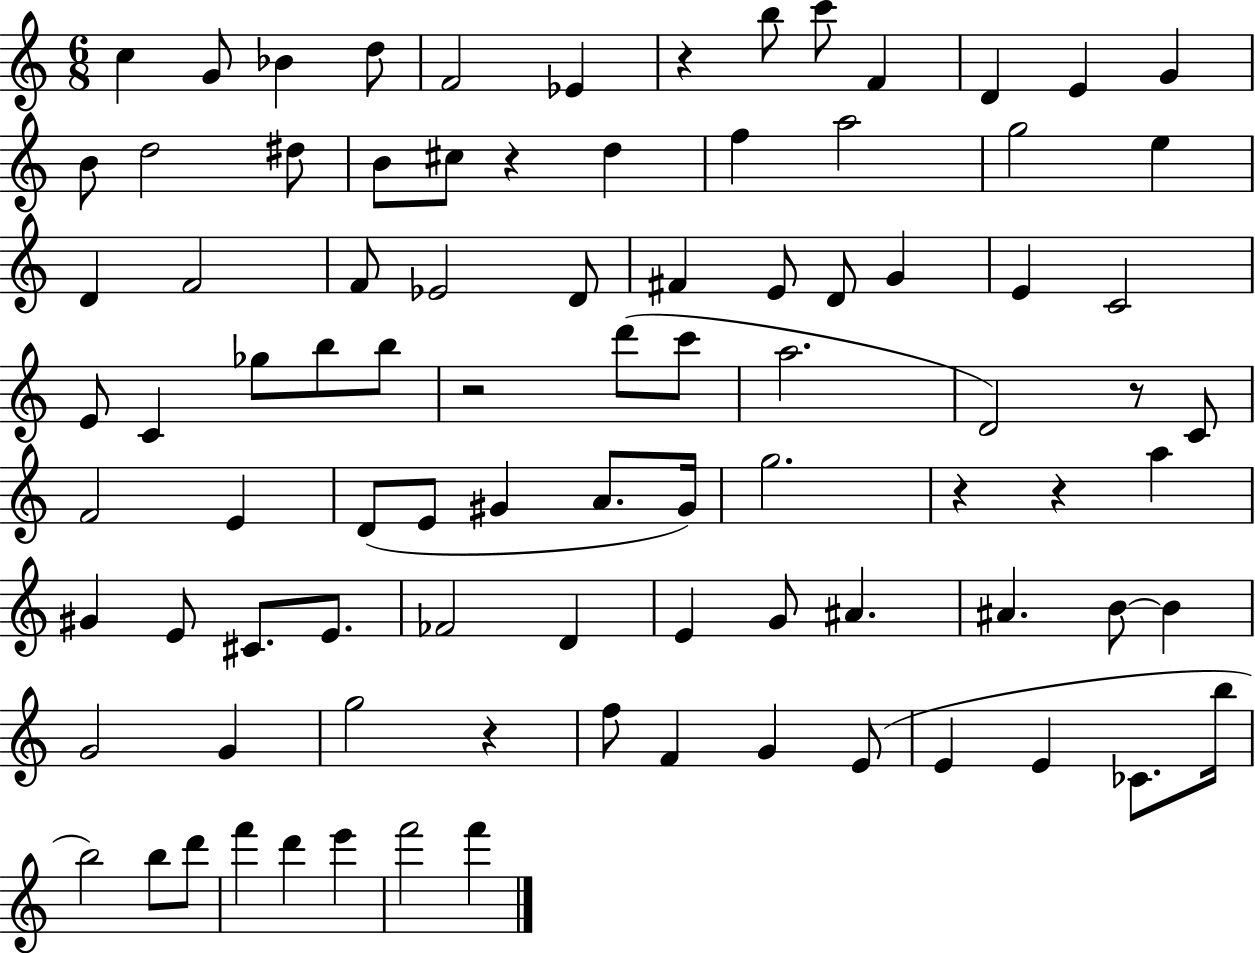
X:1
T:
M:6/8
L:1/8
K:C
c2 G _B2 d | F4 _E2 | z2 b c' F2 | D2 E2 G2 |
B d4 ^d | B ^c z2 d2 | f2 a4 | g4 e2 |
D2 F4 | F _E4 D | ^F2 E D G2 | E2 C4 |
E C2 _g b b | z4 (d' c' | a6 | D4) z C |
F4 E2 | (D E ^G2 A3/2 ^G/2) | g6 | z2 z2 a2 |
^G2 E ^C3/2 E3/2 | _F4 D2 | E2 G ^A3 | ^A3 B- B2 |
G4 G2 | g4 z2 | f F2 G2 (E | E2 E2 _C3/2 b/2 |
b4) b d' | f'2 d'2 e'2 | f'4 f'2 |]